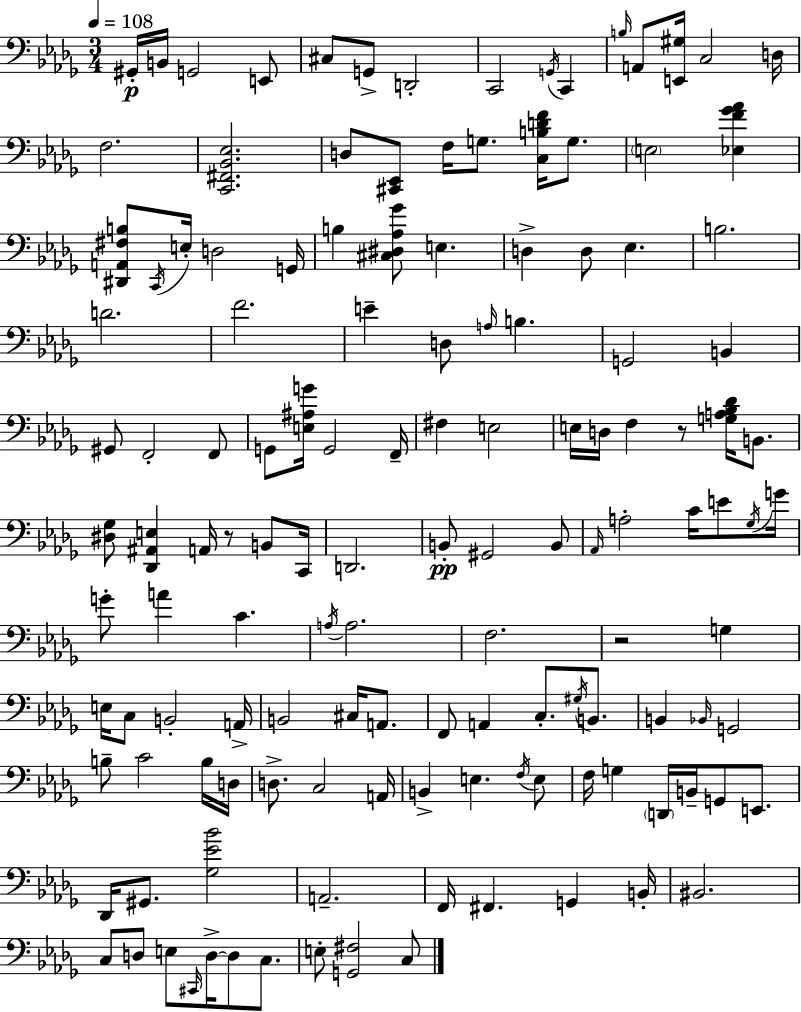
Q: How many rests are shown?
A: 3